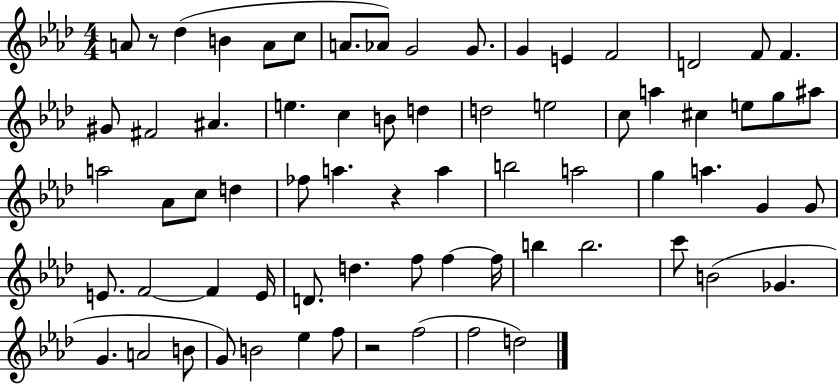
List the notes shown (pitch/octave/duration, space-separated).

A4/e R/e Db5/q B4/q A4/e C5/e A4/e. Ab4/e G4/h G4/e. G4/q E4/q F4/h D4/h F4/e F4/q. G#4/e F#4/h A#4/q. E5/q. C5/q B4/e D5/q D5/h E5/h C5/e A5/q C#5/q E5/e G5/e A#5/e A5/h Ab4/e C5/e D5/q Fb5/e A5/q. R/q A5/q B5/h A5/h G5/q A5/q. G4/q G4/e E4/e. F4/h F4/q E4/s D4/e. D5/q. F5/e F5/q F5/s B5/q B5/h. C6/e B4/h Gb4/q. G4/q. A4/h B4/e G4/e B4/h Eb5/q F5/e R/h F5/h F5/h D5/h